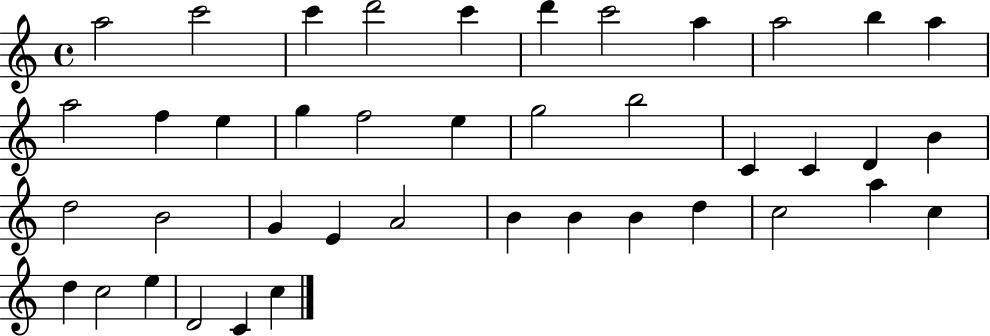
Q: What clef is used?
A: treble